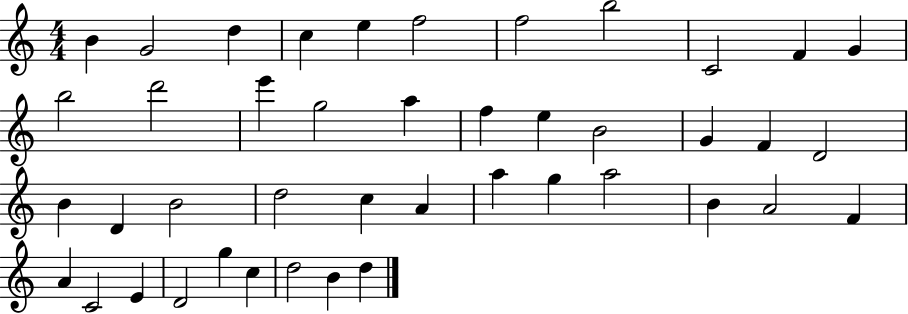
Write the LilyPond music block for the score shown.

{
  \clef treble
  \numericTimeSignature
  \time 4/4
  \key c \major
  b'4 g'2 d''4 | c''4 e''4 f''2 | f''2 b''2 | c'2 f'4 g'4 | \break b''2 d'''2 | e'''4 g''2 a''4 | f''4 e''4 b'2 | g'4 f'4 d'2 | \break b'4 d'4 b'2 | d''2 c''4 a'4 | a''4 g''4 a''2 | b'4 a'2 f'4 | \break a'4 c'2 e'4 | d'2 g''4 c''4 | d''2 b'4 d''4 | \bar "|."
}